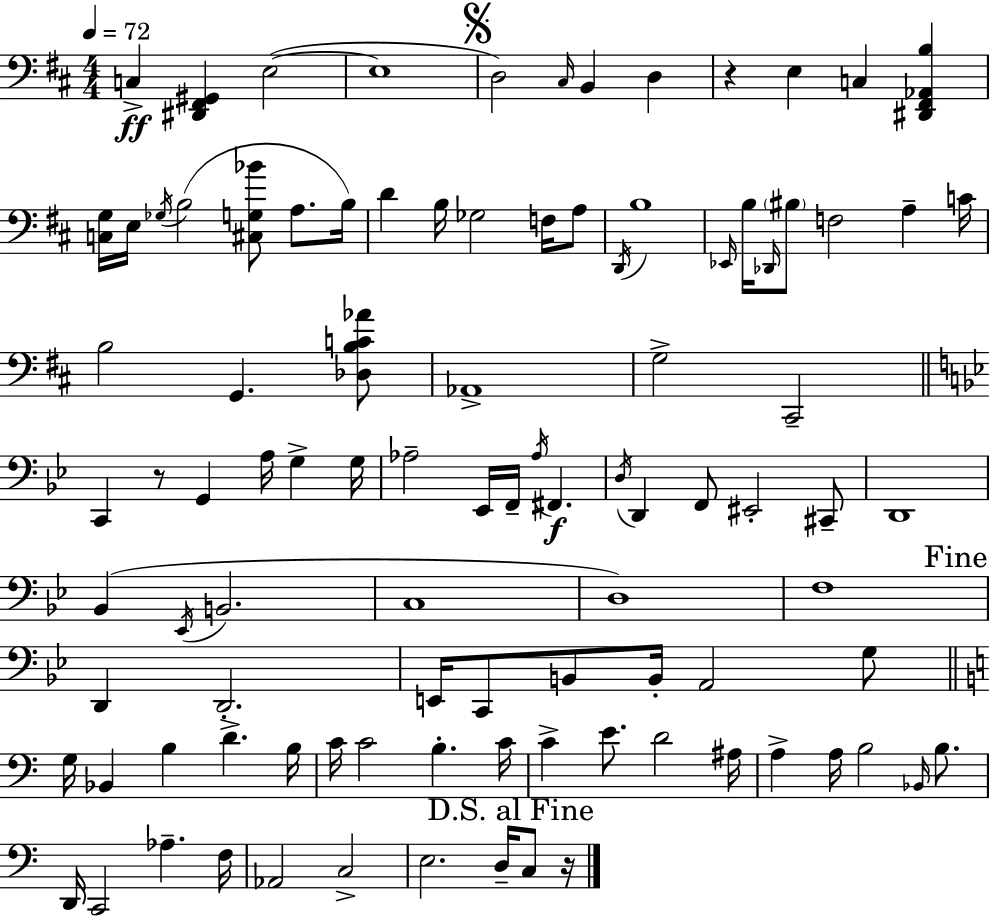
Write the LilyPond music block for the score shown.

{
  \clef bass
  \numericTimeSignature
  \time 4/4
  \key d \major
  \tempo 4 = 72
  c4->\ff <dis, fis, gis,>4 e2~( | e1 | \mark \markup { \musicglyph "scripts.segno" } d2) \grace { cis16 } b,4 d4 | r4 e4 c4 <dis, fis, aes, b>4 | \break <c g>16 e16 \acciaccatura { ges16 }( b2 <cis g bes'>8 a8. b16) | d'4 b16 ges2 f16 a8 | \acciaccatura { d,16 } b1 | \grace { ees,16 } b16 \grace { des,16 } \parenthesize bis8 f2 a4-- c'16 | \break b2 g,4. <des b c' aes'>8 | aes,1-> | g2-> cis,2-- | \bar "||" \break \key bes \major c,4 r8 g,4 a16 g4-> g16 | aes2-- ees,16 f,16-- \acciaccatura { aes16 } fis,4.\f | \acciaccatura { d16 } d,4 f,8 eis,2-. cis,8-- | d,1 | \break bes,4( \acciaccatura { ees,16 } b,2. | c1 | d1) | f1 | \break \once \override Score.RehearsalMark.break-visibility = #begin-of-line-invisible \once \override Score.RehearsalMark.self-alignment-X = #RIGHT \mark "Fine" d,4 d,2.-. | e,16 c,8 b,8 b,16-. a,2 g8 | \bar "||" \break \key c \major g16 bes,4 b4 d'4.-> b16 | c'16 c'2 b4.-. c'16 | c'4-> e'8. d'2 ais16 | a4-> a16 b2 \grace { bes,16 } b8. | \break d,16 c,2 aes4.-- f16 | aes,2 c2-> | e2. d16-- c8 r16 | \once \override Score.RehearsalMark.break-visibility = #begin-of-line-invisible \once \override Score.RehearsalMark.self-alignment-X = #RIGHT \mark "D.S. al Fine" \bar "|."
}